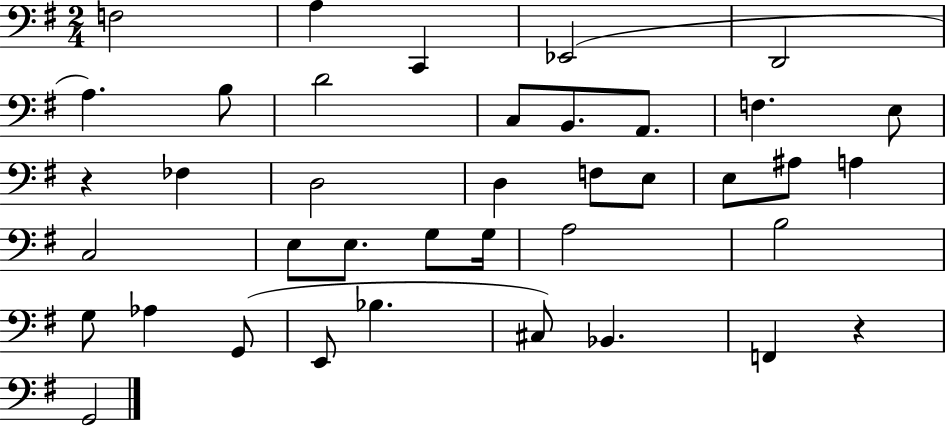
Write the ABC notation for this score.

X:1
T:
M:2/4
L:1/8
K:G clef=bass
=F,4 | A,2 C,,2 | (_E,,4 | D,,4 |
A,3) B, | D4 | C, B,,3/2 A,,3/2 | =F,3 E, |
z2 _F,2 | D,4 | D,2 =F, E, | E, ^A, =A,2 |
C,4 | E, E,3/2 G, G,/2 | A,4 | B,4 |
G, _A,2 (G,, | E,, _B,3 | ^C,) _B,,3 | =F,,2 z2 |
G,,4 |]